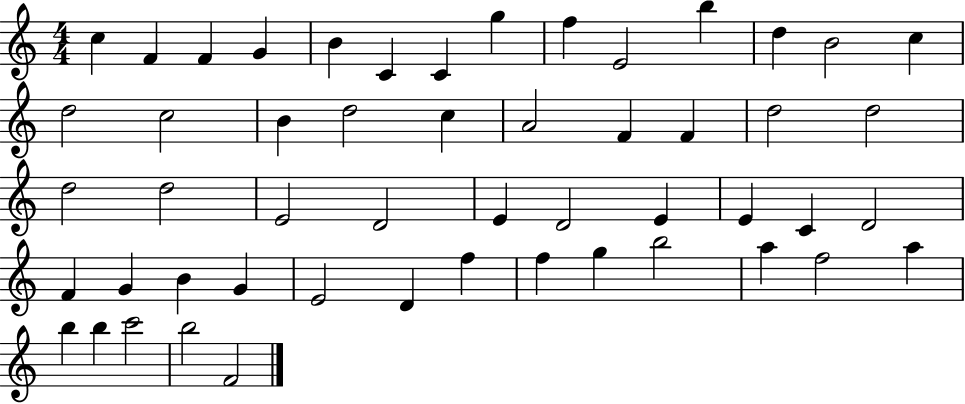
{
  \clef treble
  \numericTimeSignature
  \time 4/4
  \key c \major
  c''4 f'4 f'4 g'4 | b'4 c'4 c'4 g''4 | f''4 e'2 b''4 | d''4 b'2 c''4 | \break d''2 c''2 | b'4 d''2 c''4 | a'2 f'4 f'4 | d''2 d''2 | \break d''2 d''2 | e'2 d'2 | e'4 d'2 e'4 | e'4 c'4 d'2 | \break f'4 g'4 b'4 g'4 | e'2 d'4 f''4 | f''4 g''4 b''2 | a''4 f''2 a''4 | \break b''4 b''4 c'''2 | b''2 f'2 | \bar "|."
}